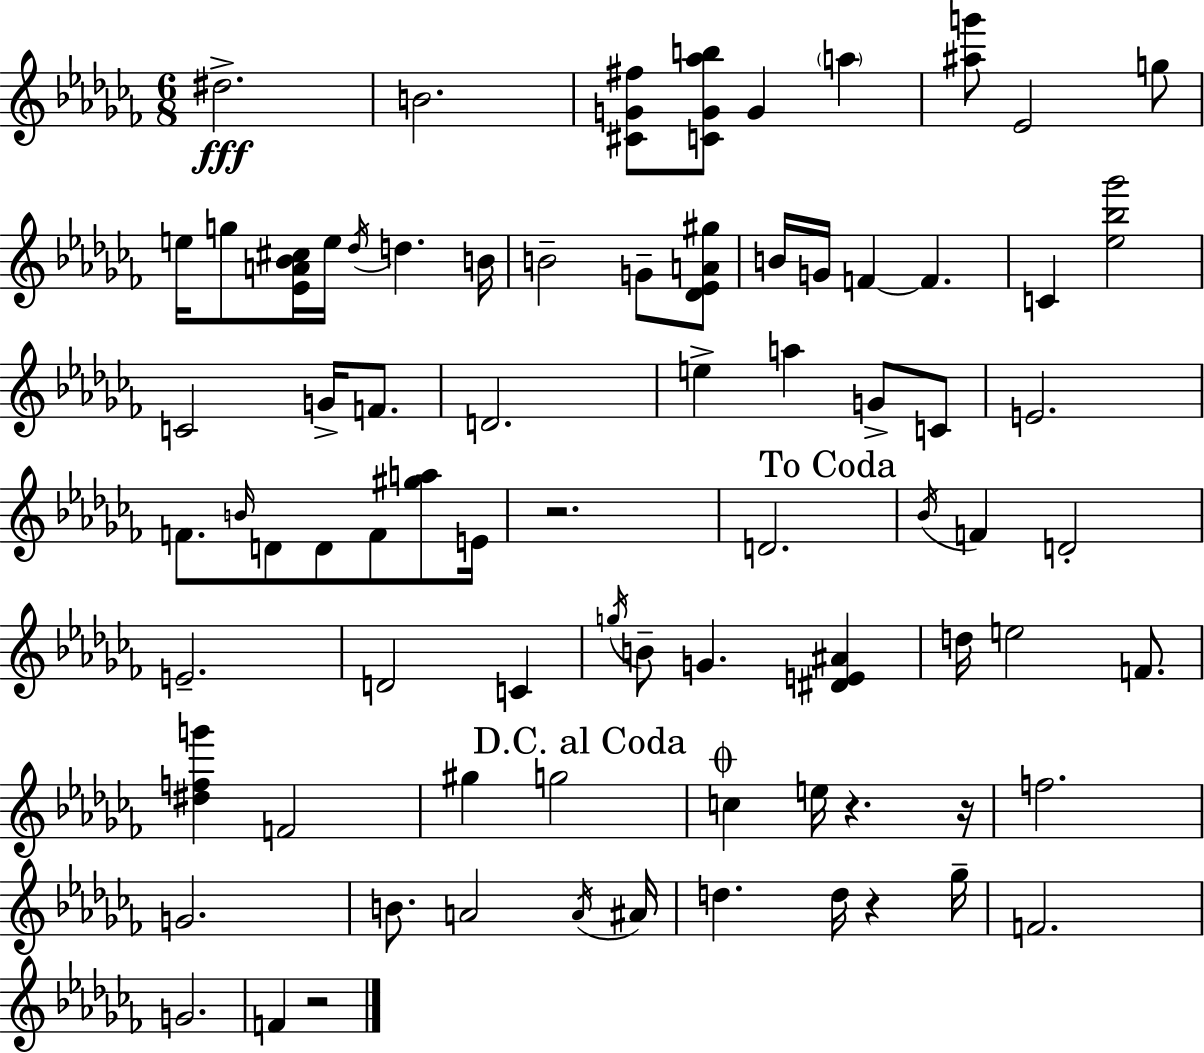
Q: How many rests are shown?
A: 5